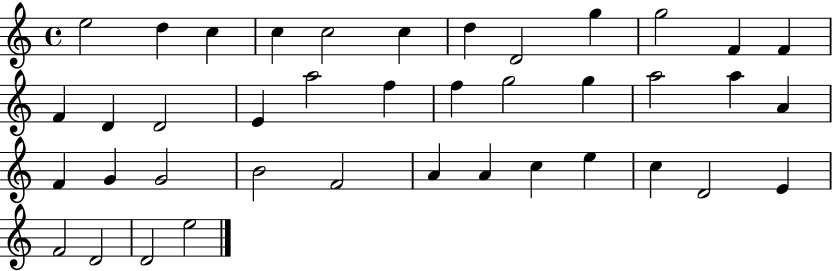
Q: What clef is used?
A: treble